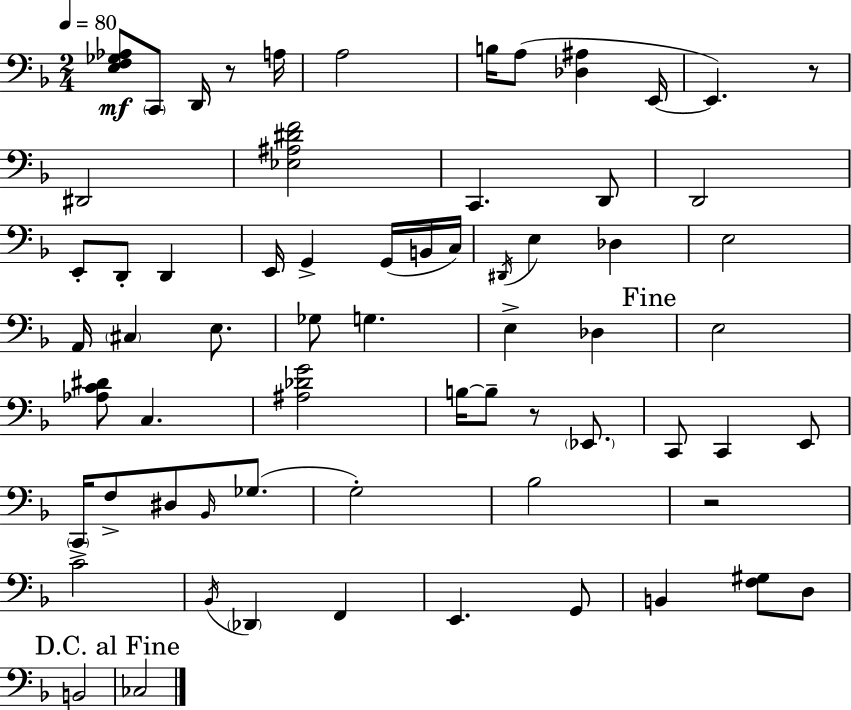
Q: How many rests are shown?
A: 4